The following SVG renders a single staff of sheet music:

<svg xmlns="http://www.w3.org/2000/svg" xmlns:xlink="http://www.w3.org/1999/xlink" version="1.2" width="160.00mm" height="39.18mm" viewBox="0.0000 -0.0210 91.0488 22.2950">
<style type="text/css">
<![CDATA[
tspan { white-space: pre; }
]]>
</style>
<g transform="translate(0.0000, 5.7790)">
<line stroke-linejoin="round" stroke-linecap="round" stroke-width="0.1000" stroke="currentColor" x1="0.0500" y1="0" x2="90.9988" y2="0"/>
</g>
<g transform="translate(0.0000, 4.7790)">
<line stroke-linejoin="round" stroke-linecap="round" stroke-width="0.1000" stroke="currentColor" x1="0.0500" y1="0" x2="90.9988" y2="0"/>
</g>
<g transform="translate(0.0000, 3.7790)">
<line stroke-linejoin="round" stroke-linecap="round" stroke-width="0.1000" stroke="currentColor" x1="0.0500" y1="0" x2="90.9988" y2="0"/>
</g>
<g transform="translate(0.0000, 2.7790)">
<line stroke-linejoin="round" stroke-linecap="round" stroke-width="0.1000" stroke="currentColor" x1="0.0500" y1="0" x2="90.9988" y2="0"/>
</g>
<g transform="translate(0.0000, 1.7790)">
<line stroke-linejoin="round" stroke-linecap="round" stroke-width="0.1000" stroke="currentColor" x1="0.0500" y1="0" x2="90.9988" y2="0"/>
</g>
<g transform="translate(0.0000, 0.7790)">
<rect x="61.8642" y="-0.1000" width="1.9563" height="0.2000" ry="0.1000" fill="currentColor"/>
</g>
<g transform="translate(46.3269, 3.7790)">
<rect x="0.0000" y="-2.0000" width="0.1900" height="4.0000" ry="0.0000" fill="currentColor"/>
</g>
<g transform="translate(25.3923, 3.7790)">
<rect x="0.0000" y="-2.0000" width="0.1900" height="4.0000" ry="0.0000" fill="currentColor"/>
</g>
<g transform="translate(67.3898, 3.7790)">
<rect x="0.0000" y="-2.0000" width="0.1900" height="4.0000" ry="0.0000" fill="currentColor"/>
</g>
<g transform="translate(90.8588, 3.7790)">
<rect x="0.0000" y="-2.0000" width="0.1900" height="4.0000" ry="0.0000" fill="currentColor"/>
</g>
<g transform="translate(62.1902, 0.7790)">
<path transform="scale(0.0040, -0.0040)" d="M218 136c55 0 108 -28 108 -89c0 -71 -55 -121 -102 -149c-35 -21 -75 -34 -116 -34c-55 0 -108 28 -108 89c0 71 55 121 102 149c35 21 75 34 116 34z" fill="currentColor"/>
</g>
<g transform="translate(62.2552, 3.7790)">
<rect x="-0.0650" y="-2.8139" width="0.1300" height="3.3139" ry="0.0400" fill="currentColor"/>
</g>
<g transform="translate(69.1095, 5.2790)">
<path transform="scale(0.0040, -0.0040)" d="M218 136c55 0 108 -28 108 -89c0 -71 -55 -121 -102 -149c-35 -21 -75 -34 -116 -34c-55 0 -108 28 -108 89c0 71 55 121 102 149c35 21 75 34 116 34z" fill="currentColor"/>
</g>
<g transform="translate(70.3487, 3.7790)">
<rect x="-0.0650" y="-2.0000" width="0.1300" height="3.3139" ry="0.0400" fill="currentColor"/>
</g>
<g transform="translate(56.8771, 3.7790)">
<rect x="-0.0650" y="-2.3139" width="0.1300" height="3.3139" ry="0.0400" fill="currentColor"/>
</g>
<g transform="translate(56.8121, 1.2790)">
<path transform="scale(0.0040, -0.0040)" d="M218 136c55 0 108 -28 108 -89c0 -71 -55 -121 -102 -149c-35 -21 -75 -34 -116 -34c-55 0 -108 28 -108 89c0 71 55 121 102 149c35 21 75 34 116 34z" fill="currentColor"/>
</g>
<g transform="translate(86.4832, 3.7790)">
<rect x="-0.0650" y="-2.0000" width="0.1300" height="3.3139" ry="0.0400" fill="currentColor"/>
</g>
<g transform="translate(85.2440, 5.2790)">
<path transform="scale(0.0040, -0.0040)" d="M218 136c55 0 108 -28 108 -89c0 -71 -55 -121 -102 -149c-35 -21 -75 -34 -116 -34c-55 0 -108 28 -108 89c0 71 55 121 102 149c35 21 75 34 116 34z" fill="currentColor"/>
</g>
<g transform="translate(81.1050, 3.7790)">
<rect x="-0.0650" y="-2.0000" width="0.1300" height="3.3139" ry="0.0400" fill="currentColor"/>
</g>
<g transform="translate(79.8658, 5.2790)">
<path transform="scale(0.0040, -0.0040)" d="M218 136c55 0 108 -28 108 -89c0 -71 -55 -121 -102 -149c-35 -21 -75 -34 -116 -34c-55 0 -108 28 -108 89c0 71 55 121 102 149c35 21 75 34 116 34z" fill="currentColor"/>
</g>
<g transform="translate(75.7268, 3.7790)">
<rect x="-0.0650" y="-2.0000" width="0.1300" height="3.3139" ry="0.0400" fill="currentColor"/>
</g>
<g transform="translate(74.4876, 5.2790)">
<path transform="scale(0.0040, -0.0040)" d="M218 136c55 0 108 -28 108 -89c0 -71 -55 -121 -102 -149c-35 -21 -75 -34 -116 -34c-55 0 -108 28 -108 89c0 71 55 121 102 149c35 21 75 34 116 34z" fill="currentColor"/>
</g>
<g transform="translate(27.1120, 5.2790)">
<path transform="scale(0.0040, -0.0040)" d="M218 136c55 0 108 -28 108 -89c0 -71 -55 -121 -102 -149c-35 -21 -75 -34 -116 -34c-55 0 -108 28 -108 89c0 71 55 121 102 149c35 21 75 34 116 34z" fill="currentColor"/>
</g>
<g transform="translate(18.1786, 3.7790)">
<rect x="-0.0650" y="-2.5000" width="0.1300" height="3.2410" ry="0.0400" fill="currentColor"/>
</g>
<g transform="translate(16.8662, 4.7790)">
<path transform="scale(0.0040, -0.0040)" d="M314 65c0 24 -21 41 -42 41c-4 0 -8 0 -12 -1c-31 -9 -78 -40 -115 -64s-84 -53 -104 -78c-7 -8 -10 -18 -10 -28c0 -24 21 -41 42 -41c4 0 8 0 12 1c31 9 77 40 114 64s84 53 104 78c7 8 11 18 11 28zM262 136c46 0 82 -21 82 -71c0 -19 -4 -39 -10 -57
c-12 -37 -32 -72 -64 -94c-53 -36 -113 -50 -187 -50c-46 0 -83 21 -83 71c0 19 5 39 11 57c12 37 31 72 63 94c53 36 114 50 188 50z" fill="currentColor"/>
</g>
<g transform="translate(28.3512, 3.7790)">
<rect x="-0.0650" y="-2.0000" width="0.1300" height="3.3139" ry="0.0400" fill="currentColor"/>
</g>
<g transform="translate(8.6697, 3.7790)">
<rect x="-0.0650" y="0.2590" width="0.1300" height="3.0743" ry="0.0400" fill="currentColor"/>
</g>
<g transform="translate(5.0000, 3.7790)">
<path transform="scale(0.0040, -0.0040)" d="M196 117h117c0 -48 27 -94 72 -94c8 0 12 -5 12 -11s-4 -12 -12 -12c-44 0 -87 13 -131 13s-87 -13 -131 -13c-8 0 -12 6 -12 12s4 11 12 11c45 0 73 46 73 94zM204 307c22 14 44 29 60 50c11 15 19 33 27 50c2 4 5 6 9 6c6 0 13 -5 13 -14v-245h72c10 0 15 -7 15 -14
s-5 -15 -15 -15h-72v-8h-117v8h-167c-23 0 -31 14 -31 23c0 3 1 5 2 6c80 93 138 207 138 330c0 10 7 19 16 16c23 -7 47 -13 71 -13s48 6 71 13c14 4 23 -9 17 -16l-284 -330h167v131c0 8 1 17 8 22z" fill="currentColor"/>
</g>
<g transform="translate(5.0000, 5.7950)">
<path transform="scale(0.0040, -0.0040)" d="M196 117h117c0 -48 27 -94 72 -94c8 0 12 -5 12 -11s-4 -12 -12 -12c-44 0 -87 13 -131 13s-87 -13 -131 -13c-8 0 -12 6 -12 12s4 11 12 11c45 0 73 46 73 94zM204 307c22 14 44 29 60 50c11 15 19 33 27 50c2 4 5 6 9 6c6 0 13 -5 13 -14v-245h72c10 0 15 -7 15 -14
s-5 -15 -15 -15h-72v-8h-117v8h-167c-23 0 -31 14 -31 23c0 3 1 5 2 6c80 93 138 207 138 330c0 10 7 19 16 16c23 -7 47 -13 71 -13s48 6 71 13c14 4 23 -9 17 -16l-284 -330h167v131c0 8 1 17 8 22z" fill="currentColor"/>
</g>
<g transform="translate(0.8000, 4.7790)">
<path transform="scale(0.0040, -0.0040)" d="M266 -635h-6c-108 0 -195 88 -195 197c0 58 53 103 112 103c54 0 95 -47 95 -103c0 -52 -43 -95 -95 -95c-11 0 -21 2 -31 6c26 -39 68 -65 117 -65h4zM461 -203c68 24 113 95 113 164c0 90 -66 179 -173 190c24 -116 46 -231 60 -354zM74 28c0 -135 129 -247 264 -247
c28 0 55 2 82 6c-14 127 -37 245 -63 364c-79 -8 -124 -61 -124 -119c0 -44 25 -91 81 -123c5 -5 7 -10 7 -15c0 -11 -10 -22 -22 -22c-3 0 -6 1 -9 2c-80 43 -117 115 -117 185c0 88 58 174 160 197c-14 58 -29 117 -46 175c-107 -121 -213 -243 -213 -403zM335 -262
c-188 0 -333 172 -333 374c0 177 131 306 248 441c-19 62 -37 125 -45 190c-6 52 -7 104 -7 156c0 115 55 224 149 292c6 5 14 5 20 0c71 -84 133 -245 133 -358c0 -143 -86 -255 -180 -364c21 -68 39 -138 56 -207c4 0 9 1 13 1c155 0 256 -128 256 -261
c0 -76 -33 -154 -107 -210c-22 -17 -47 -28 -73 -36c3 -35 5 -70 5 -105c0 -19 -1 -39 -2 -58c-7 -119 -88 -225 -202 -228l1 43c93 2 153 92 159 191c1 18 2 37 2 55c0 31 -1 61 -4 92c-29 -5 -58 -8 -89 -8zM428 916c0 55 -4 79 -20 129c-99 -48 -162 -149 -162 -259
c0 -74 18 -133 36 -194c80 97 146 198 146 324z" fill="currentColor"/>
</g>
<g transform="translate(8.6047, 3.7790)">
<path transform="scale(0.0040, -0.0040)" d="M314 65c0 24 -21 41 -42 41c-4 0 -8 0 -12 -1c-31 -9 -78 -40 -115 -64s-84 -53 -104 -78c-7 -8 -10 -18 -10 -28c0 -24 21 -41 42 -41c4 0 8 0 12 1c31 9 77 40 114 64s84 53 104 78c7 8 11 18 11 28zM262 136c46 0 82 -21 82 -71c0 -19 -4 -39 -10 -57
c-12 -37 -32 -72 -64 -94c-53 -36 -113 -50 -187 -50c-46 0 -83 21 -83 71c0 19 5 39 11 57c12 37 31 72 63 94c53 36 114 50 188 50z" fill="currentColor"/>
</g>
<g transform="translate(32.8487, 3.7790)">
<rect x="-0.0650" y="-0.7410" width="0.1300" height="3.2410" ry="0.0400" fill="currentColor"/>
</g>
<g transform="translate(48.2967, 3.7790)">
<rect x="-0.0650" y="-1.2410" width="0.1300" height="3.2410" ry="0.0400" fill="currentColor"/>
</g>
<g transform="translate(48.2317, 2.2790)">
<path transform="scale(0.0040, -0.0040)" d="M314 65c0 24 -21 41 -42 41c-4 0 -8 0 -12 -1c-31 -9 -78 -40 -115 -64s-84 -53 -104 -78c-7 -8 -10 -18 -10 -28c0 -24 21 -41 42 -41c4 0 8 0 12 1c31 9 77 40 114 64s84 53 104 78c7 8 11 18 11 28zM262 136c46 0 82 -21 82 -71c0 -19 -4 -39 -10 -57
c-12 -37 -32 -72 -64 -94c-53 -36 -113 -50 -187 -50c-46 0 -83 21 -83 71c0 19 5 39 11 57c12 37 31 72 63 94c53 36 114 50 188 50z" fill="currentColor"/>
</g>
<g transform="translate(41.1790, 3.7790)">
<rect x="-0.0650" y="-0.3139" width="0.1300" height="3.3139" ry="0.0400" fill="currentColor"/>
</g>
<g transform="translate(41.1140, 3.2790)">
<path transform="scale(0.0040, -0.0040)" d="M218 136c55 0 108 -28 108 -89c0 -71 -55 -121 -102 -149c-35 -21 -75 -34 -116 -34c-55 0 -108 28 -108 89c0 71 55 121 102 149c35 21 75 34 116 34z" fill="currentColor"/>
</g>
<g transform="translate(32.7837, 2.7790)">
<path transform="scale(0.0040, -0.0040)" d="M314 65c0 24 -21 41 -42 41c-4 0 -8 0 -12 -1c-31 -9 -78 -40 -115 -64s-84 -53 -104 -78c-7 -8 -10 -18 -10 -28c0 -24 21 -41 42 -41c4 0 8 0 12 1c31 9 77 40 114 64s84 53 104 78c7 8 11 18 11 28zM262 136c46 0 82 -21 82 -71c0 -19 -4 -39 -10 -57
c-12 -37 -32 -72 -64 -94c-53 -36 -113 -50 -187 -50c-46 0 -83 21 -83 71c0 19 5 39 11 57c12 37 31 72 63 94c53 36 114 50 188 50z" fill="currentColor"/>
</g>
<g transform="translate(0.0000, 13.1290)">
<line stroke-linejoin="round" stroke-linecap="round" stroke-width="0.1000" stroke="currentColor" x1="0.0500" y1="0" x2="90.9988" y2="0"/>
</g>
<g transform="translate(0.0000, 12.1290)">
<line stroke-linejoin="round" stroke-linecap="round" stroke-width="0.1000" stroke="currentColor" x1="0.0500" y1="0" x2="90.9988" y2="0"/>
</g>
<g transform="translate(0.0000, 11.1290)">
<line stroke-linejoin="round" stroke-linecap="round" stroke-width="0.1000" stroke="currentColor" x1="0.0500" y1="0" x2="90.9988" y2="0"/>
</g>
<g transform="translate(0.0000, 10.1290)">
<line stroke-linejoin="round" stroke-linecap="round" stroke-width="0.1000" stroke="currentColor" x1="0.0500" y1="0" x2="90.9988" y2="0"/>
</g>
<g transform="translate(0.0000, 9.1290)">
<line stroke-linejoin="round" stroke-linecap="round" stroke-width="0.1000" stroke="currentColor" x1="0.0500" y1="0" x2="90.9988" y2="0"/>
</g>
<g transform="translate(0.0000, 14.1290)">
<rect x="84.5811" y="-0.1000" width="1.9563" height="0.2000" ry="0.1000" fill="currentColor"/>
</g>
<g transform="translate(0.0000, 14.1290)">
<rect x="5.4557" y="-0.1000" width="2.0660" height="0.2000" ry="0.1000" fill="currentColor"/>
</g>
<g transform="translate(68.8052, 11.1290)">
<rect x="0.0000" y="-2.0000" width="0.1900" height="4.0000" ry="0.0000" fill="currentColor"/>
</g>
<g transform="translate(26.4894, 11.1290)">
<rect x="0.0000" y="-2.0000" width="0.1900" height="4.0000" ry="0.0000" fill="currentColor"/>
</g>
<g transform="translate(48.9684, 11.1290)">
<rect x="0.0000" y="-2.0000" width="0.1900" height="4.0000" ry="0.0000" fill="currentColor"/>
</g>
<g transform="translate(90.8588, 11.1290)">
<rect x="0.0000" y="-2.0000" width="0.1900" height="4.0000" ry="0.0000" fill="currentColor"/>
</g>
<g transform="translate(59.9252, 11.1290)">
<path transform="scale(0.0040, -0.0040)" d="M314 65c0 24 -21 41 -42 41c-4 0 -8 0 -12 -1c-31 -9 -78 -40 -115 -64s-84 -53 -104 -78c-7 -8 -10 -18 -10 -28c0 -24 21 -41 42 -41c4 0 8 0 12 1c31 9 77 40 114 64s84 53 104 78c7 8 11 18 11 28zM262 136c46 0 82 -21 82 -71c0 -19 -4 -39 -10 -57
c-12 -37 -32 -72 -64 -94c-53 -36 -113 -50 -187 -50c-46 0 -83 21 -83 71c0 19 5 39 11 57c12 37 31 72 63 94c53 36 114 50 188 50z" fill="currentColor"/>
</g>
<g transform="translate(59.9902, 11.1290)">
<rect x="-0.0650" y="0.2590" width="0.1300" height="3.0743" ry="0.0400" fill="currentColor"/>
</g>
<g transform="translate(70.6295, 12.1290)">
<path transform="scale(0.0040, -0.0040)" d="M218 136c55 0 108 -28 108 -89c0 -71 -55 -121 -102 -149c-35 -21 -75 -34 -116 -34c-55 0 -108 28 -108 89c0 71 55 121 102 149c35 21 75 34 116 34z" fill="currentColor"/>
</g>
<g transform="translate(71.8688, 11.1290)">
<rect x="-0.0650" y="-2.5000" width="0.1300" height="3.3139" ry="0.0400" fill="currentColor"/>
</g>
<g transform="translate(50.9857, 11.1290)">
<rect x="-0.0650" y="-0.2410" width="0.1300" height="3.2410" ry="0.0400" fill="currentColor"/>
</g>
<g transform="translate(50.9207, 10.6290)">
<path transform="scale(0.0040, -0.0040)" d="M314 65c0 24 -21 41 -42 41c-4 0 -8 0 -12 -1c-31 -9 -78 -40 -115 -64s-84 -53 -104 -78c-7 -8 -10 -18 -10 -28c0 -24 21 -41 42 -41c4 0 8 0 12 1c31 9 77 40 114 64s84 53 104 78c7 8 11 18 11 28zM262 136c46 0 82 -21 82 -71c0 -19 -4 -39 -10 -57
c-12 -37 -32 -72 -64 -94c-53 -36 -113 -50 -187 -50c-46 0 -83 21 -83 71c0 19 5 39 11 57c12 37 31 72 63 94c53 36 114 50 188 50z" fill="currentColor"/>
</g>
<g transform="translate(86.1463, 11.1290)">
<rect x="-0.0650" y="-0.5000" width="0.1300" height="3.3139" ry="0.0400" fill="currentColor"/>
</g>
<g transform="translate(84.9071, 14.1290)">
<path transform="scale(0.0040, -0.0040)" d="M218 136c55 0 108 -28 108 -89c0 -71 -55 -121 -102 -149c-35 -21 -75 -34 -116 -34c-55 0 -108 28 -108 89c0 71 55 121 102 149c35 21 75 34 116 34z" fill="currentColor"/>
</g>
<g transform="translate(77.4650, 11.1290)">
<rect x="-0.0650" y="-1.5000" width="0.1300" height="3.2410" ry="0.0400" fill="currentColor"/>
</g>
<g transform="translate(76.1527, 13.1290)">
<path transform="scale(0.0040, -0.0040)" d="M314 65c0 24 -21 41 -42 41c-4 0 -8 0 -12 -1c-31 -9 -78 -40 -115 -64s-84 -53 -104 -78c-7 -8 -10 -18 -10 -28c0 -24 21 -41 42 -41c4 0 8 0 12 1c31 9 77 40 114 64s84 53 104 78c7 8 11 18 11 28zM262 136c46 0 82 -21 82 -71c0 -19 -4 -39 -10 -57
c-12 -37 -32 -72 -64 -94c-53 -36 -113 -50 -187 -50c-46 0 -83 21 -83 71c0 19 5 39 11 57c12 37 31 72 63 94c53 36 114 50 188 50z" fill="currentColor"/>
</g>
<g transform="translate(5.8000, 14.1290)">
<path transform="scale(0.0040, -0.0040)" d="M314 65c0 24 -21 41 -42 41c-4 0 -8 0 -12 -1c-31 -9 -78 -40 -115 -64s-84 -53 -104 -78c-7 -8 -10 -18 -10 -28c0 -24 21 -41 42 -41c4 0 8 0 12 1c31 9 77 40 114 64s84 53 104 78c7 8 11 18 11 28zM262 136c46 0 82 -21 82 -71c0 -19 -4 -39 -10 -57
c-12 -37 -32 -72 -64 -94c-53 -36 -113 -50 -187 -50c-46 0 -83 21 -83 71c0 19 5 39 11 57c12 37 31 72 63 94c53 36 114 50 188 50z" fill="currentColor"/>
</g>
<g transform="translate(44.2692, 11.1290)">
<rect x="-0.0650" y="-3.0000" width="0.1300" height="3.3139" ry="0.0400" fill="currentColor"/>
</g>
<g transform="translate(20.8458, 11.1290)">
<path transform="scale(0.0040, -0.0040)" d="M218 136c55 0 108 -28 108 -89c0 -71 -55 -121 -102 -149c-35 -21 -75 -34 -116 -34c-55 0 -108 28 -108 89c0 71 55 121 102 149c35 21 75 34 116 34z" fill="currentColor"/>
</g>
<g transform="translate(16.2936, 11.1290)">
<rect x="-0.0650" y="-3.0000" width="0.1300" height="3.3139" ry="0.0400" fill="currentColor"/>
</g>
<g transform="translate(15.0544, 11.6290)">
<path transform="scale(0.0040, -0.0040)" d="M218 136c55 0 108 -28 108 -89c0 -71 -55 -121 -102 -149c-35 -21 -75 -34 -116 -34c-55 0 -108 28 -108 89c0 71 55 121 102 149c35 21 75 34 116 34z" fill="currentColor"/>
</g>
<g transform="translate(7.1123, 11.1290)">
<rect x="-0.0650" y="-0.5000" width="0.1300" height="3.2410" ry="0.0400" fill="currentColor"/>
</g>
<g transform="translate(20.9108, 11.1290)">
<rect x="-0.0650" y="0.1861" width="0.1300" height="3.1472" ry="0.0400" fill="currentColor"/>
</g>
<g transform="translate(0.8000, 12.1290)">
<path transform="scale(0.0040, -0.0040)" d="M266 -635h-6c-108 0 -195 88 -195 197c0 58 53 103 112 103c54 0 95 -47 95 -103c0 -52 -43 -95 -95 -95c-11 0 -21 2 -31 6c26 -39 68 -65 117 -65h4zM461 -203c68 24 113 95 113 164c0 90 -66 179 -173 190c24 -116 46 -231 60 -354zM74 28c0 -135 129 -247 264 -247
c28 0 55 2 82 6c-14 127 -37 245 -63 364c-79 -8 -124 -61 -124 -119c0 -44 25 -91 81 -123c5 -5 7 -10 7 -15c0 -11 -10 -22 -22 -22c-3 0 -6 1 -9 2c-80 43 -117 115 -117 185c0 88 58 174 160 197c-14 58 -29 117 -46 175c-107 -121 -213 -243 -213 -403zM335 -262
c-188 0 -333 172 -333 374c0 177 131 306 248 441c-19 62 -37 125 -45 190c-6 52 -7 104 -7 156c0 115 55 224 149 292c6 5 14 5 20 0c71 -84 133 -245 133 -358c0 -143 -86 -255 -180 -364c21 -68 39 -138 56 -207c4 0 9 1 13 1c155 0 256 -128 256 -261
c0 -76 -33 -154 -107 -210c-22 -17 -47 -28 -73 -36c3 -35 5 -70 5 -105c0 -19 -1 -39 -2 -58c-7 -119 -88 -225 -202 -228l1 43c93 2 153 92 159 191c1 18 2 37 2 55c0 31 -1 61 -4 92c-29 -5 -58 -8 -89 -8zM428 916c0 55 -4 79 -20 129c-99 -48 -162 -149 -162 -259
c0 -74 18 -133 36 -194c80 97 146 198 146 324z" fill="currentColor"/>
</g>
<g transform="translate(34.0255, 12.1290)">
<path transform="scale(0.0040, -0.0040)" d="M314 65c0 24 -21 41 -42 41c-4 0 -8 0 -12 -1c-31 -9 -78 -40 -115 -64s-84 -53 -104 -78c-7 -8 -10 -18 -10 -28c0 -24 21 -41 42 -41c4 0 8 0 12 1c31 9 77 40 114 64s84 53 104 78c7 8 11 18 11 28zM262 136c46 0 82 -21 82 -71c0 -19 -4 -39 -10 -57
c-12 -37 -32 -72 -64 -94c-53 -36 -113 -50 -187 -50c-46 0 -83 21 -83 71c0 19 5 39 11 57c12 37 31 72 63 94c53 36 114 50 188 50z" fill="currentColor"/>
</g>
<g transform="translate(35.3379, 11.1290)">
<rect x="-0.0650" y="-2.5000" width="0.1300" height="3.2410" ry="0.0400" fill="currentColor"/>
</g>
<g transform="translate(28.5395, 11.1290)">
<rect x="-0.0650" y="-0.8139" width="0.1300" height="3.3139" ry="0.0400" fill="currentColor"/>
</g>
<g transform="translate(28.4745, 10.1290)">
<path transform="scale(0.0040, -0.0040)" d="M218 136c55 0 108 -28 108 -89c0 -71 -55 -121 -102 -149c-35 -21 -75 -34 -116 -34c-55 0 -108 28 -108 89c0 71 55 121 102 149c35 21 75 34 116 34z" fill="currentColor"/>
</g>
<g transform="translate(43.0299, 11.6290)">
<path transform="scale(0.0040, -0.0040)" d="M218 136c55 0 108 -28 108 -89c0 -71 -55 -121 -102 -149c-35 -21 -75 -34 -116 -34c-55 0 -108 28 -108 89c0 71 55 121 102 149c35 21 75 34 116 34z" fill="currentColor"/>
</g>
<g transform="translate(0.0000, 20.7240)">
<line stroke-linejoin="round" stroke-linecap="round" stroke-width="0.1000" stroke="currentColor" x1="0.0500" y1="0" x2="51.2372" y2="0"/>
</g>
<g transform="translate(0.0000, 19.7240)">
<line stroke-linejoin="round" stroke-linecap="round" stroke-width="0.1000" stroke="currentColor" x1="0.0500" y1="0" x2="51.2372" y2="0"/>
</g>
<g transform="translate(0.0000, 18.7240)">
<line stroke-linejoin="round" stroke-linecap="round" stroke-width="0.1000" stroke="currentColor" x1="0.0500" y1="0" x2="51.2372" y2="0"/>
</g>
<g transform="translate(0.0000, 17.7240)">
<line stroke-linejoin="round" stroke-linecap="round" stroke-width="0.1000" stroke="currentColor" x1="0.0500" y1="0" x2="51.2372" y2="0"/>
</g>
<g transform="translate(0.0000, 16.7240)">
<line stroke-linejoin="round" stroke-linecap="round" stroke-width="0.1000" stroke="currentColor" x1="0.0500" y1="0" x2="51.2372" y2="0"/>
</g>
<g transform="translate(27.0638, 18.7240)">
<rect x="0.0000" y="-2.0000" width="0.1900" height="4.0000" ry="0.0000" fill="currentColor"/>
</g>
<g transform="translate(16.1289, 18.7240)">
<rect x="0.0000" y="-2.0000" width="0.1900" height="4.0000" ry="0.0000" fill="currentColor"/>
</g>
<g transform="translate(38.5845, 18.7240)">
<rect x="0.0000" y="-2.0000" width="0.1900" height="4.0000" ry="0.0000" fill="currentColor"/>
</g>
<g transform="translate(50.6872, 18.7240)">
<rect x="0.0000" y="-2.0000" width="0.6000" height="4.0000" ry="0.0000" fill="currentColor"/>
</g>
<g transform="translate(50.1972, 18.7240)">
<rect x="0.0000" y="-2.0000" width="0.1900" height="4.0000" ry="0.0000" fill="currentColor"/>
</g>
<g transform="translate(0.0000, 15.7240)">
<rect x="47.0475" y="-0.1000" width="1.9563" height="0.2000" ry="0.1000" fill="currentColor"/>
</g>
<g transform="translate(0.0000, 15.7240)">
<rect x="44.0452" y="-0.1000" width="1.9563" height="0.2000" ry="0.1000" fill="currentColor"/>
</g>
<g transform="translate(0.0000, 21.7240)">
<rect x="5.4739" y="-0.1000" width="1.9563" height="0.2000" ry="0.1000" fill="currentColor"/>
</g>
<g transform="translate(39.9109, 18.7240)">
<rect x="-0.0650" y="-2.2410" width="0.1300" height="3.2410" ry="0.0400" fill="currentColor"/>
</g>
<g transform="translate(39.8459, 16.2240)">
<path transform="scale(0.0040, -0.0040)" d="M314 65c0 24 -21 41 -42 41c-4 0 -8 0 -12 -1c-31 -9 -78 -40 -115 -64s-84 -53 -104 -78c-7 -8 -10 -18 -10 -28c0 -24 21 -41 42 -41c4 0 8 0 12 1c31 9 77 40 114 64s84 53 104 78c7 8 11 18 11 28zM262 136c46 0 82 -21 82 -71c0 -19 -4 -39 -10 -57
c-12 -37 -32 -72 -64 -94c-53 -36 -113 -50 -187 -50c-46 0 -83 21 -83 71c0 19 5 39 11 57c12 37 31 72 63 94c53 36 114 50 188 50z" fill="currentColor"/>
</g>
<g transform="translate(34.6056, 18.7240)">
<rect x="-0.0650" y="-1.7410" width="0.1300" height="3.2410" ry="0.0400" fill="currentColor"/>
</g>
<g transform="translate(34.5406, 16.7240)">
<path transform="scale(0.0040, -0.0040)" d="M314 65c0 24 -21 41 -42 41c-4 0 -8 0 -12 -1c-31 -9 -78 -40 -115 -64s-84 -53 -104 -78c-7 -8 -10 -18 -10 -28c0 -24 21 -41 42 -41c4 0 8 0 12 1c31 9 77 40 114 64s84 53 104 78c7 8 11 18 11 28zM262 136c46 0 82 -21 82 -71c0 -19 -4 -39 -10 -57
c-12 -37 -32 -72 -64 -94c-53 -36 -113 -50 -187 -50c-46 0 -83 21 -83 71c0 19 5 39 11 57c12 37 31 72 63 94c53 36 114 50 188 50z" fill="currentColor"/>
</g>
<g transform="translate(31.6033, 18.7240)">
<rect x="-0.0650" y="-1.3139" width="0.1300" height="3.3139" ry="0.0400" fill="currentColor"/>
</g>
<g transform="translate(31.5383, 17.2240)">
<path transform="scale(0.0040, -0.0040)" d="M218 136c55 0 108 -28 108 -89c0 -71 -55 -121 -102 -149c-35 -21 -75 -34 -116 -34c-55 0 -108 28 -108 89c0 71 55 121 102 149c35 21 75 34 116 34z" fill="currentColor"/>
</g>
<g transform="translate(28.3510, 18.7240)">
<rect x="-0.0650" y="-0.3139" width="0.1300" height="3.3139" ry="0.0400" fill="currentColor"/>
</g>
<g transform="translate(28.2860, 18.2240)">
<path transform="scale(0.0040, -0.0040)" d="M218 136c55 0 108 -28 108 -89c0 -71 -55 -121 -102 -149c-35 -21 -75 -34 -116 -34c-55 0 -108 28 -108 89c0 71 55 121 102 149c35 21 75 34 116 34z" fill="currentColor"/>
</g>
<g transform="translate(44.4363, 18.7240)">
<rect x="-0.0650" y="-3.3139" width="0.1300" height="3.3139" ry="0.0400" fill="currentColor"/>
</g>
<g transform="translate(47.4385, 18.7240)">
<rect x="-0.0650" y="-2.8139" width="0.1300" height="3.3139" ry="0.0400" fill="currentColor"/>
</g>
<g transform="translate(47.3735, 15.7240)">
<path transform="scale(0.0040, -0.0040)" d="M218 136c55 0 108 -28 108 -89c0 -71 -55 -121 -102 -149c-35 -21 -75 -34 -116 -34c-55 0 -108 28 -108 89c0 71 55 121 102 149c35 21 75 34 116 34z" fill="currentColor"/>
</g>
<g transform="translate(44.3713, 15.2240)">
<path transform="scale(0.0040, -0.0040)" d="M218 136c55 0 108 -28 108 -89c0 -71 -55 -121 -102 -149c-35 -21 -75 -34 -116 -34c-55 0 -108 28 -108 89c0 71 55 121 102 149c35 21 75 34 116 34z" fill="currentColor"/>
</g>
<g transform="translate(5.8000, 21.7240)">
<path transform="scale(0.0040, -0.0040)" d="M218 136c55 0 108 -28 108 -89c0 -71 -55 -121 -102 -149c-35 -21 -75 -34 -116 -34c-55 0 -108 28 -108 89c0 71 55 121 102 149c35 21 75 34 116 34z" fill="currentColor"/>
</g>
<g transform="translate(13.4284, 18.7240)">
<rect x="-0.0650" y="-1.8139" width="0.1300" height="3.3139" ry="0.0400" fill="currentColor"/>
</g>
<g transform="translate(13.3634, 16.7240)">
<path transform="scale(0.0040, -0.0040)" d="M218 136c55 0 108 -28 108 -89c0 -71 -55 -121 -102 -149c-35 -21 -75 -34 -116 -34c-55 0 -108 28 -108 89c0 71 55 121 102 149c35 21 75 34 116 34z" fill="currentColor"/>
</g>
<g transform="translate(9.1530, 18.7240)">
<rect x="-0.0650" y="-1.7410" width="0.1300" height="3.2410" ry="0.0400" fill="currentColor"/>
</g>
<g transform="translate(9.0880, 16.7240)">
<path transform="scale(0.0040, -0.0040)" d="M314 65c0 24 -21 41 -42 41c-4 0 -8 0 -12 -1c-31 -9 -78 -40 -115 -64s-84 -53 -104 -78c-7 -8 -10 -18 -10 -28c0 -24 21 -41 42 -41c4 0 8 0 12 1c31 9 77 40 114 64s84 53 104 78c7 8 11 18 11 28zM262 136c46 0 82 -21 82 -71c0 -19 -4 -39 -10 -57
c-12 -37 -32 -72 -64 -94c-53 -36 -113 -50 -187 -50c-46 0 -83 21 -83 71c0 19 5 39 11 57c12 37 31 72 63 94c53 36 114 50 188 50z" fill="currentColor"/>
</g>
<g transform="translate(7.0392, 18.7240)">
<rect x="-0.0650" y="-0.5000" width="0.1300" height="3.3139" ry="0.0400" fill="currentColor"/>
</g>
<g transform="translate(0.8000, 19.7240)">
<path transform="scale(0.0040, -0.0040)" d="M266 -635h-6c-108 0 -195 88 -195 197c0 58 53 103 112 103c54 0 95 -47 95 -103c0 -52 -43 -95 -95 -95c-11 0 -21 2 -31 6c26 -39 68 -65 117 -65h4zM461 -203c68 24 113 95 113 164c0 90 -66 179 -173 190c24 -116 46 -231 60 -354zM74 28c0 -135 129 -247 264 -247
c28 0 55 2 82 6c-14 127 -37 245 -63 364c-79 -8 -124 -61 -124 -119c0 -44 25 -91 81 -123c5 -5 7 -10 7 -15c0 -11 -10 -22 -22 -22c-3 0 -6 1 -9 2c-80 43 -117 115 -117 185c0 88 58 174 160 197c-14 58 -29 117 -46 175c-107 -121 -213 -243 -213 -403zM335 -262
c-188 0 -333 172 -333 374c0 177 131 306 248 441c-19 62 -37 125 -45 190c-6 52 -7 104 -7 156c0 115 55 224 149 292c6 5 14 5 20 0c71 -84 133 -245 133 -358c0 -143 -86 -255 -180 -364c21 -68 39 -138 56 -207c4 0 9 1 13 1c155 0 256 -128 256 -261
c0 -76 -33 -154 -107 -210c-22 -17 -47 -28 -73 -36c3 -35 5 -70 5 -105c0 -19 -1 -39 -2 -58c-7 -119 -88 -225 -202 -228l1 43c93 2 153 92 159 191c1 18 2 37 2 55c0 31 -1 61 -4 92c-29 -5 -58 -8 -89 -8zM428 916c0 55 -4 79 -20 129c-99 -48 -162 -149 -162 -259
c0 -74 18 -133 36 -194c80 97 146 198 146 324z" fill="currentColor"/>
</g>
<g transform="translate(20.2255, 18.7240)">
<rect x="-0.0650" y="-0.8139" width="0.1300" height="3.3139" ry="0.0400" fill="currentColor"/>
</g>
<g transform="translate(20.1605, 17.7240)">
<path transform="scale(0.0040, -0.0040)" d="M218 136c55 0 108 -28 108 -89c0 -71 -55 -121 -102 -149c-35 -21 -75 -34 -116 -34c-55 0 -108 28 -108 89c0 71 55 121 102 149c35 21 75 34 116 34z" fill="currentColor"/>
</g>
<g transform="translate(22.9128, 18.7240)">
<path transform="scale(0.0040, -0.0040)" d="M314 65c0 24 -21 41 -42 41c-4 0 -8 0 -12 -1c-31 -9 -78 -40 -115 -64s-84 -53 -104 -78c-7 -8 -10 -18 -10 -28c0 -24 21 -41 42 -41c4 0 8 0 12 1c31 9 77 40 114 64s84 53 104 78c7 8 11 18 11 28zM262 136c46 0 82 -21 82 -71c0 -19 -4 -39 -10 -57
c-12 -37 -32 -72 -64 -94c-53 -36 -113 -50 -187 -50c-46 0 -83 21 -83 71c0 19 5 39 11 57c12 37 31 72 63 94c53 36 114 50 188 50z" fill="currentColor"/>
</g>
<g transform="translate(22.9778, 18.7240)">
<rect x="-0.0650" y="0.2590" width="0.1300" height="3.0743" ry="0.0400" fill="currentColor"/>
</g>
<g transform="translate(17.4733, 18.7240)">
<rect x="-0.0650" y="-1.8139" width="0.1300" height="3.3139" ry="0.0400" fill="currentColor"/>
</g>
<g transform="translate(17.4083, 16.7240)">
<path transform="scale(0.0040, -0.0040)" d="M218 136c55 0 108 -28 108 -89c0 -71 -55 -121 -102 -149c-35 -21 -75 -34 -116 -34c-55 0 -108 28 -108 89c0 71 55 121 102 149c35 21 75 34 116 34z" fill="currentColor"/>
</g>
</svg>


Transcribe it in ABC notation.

X:1
T:
M:4/4
L:1/8
K:C
B4 G4 | F2 d4 c2 | e4 g2 a2 | F2 F2 F2 F2 |
C4 A2 B2 | d2 G4 A2 | c4 B4 | G2 E4 C2 |
C2 f4 f2 | f2 d2 B4 | c2 e2 f4 | g4 b2 a2 |]